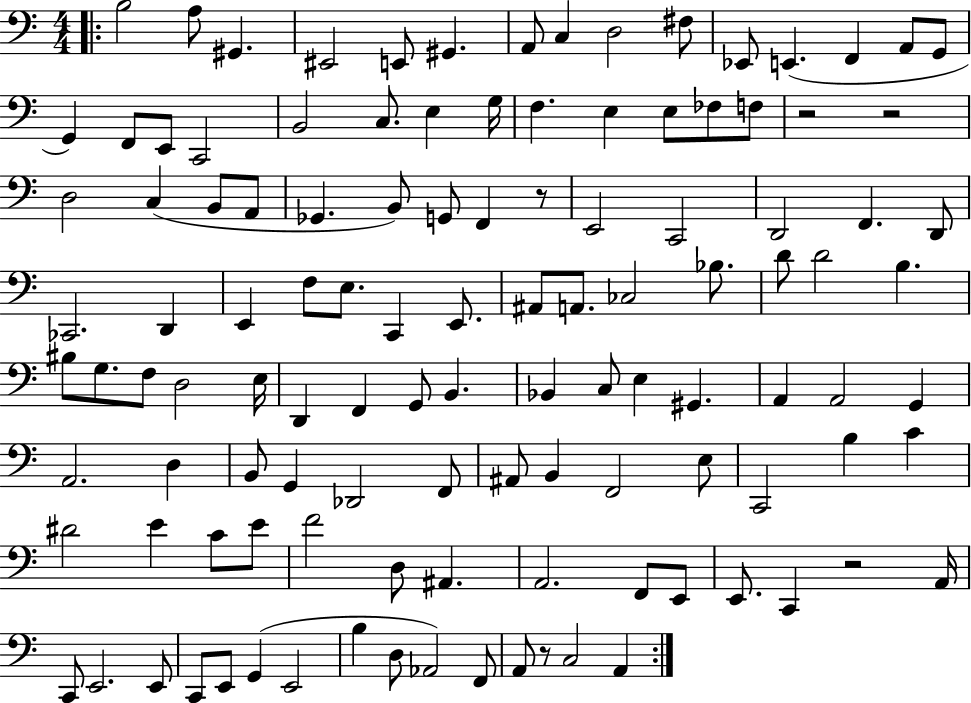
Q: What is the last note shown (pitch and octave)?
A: A2